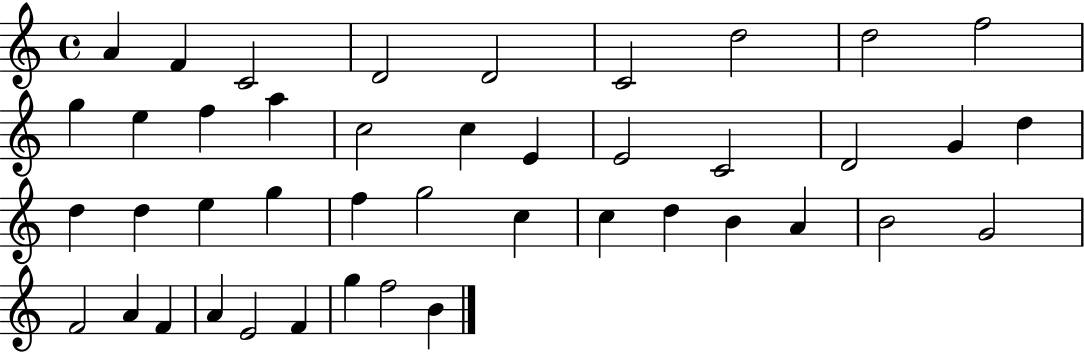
{
  \clef treble
  \time 4/4
  \defaultTimeSignature
  \key c \major
  a'4 f'4 c'2 | d'2 d'2 | c'2 d''2 | d''2 f''2 | \break g''4 e''4 f''4 a''4 | c''2 c''4 e'4 | e'2 c'2 | d'2 g'4 d''4 | \break d''4 d''4 e''4 g''4 | f''4 g''2 c''4 | c''4 d''4 b'4 a'4 | b'2 g'2 | \break f'2 a'4 f'4 | a'4 e'2 f'4 | g''4 f''2 b'4 | \bar "|."
}